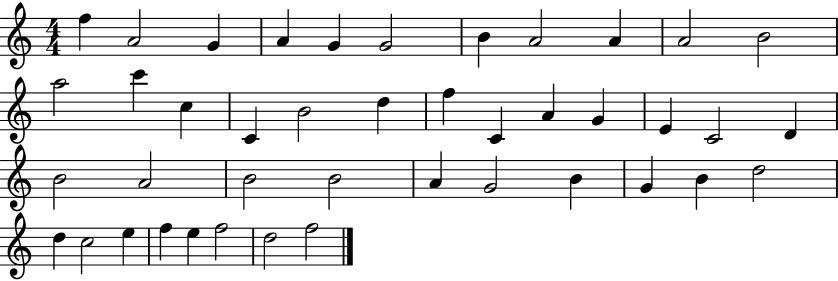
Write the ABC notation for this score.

X:1
T:
M:4/4
L:1/8
K:C
f2 A4 G2 | A2 G2 G4 | B2 A4 A2 | A4 B4 |
a4 c'2 c2 | C2 B4 d2 | f2 C2 A2 G2 | E2 C4 D2 |
B4 A4 | B4 B4 | A2 G4 B2 | G2 B2 d4 |
d2 c4 e2 | f2 e2 f4 | d4 f4 |]